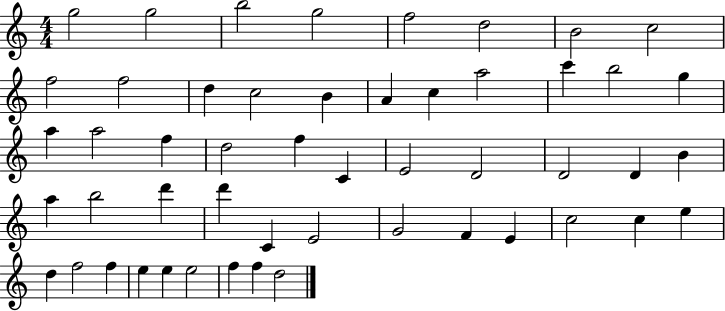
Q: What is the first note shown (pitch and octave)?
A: G5